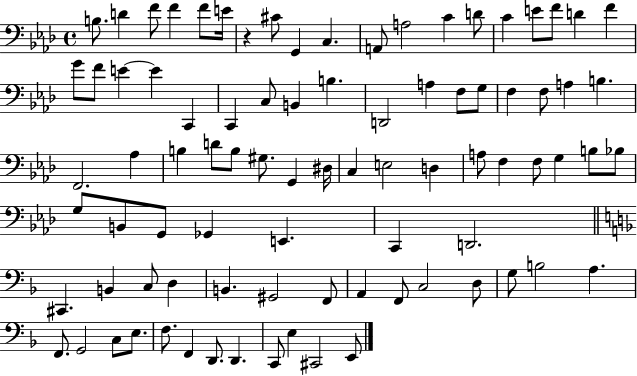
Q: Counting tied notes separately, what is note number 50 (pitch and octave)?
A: G3